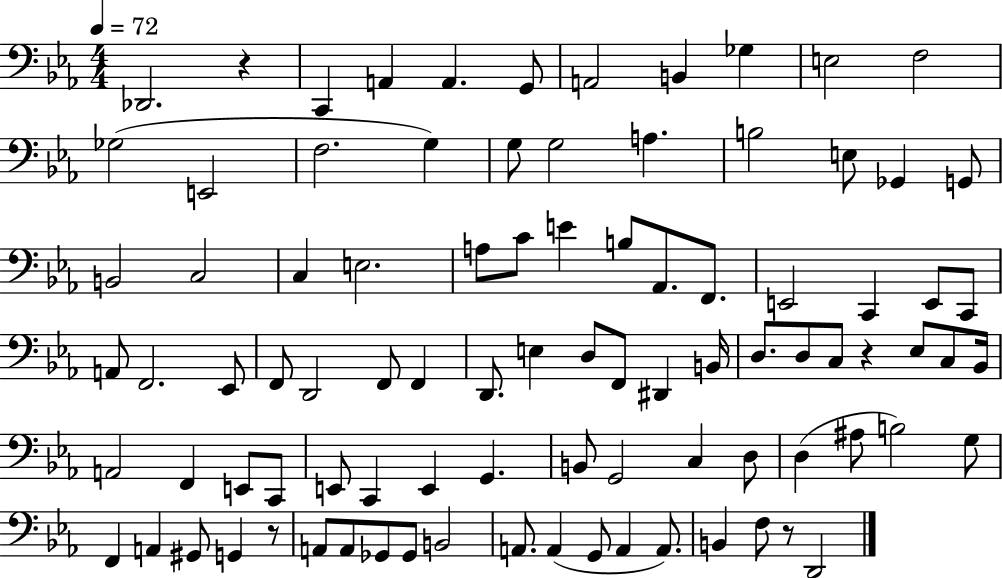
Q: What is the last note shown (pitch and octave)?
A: D2